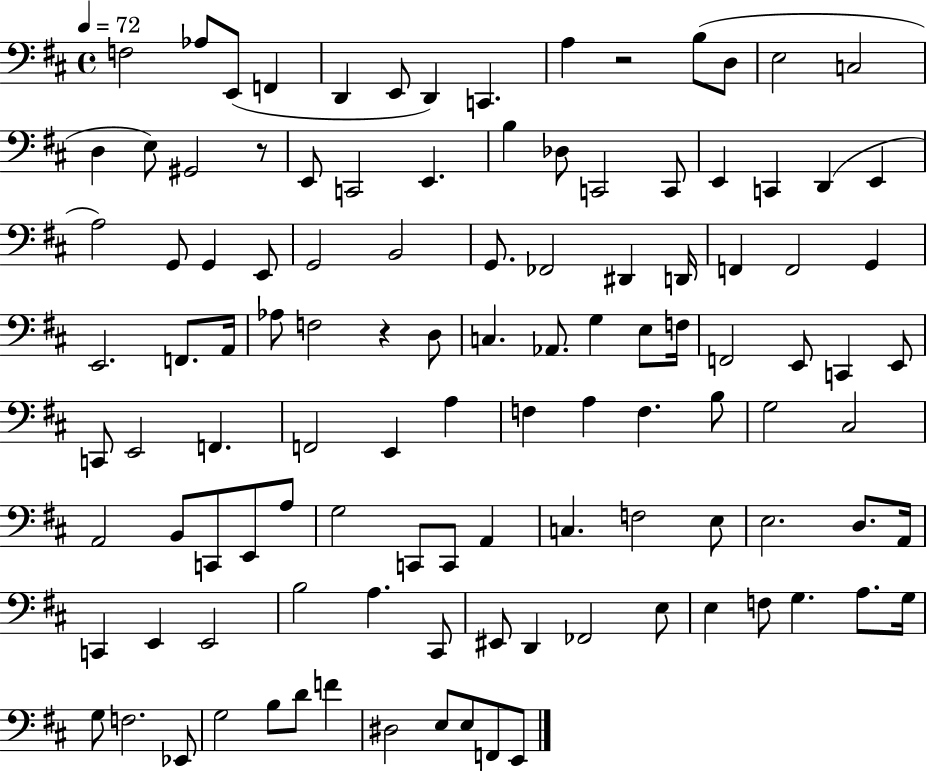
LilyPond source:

{
  \clef bass
  \time 4/4
  \defaultTimeSignature
  \key d \major
  \tempo 4 = 72
  f2 aes8 e,8( f,4 | d,4 e,8 d,4) c,4. | a4 r2 b8( d8 | e2 c2 | \break d4 e8) gis,2 r8 | e,8 c,2 e,4. | b4 des8 c,2 c,8 | e,4 c,4 d,4( e,4 | \break a2) g,8 g,4 e,8 | g,2 b,2 | g,8. fes,2 dis,4 d,16 | f,4 f,2 g,4 | \break e,2. f,8. a,16 | aes8 f2 r4 d8 | c4. aes,8. g4 e8 f16 | f,2 e,8 c,4 e,8 | \break c,8 e,2 f,4. | f,2 e,4 a4 | f4 a4 f4. b8 | g2 cis2 | \break a,2 b,8 c,8 e,8 a8 | g2 c,8 c,8 a,4 | c4. f2 e8 | e2. d8. a,16 | \break c,4 e,4 e,2 | b2 a4. cis,8 | eis,8 d,4 fes,2 e8 | e4 f8 g4. a8. g16 | \break g8 f2. ees,8 | g2 b8 d'8 f'4 | dis2 e8 e8 f,8 e,8 | \bar "|."
}